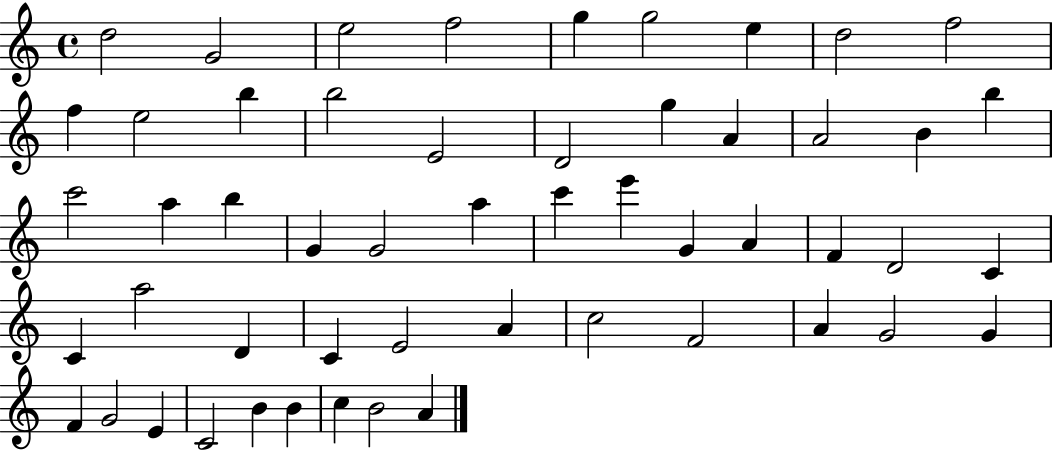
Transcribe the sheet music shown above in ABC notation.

X:1
T:
M:C
L:1/8
K:C
d4 G4 | e4 f4 | g2 g4 e2 | d4 f4 |
f2 e4 b2 | b4 E4 | D4 g2 A2 | A4 B2 b2 |
c'4 a2 b2 | G2 G4 a2 | c'2 e'2 G2 A2 | F2 D4 C2 |
C2 a4 D2 | C2 E4 A2 | c4 F4 | A2 G4 G2 |
F2 G4 E2 | C4 B2 B2 | c2 B4 A2 |]